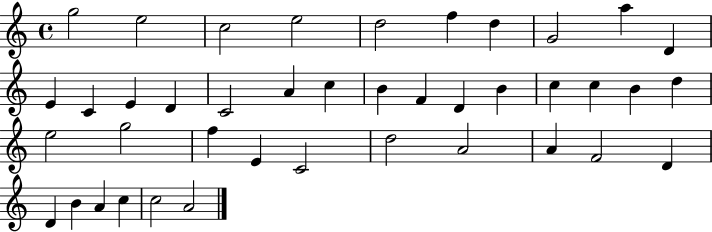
{
  \clef treble
  \time 4/4
  \defaultTimeSignature
  \key c \major
  g''2 e''2 | c''2 e''2 | d''2 f''4 d''4 | g'2 a''4 d'4 | \break e'4 c'4 e'4 d'4 | c'2 a'4 c''4 | b'4 f'4 d'4 b'4 | c''4 c''4 b'4 d''4 | \break e''2 g''2 | f''4 e'4 c'2 | d''2 a'2 | a'4 f'2 d'4 | \break d'4 b'4 a'4 c''4 | c''2 a'2 | \bar "|."
}